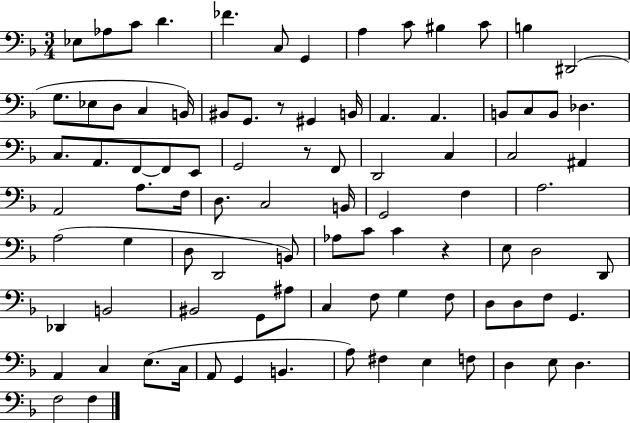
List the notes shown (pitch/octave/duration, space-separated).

Eb3/e Ab3/e C4/e D4/q. Fb4/q. C3/e G2/q A3/q C4/e B#3/q C4/e B3/q D#2/h G3/e. Eb3/e D3/e C3/q B2/s B#2/e G2/e. R/e G#2/q B2/s A2/q. A2/q. B2/e C3/e B2/e Db3/q. C3/e. A2/e. F2/e F2/e E2/e G2/h R/e F2/e D2/h C3/q C3/h A#2/q A2/h A3/e. F3/s D3/e. C3/h B2/s G2/h F3/q A3/h. A3/h G3/q D3/e D2/h B2/e Ab3/e C4/e C4/q R/q E3/e D3/h D2/e Db2/q B2/h B#2/h G2/e A#3/e C3/q F3/e G3/q F3/e D3/e D3/e F3/e G2/q. A2/q C3/q E3/e. C3/s A2/e G2/q B2/q. A3/e F#3/q E3/q F3/e D3/q E3/e D3/q. F3/h F3/q